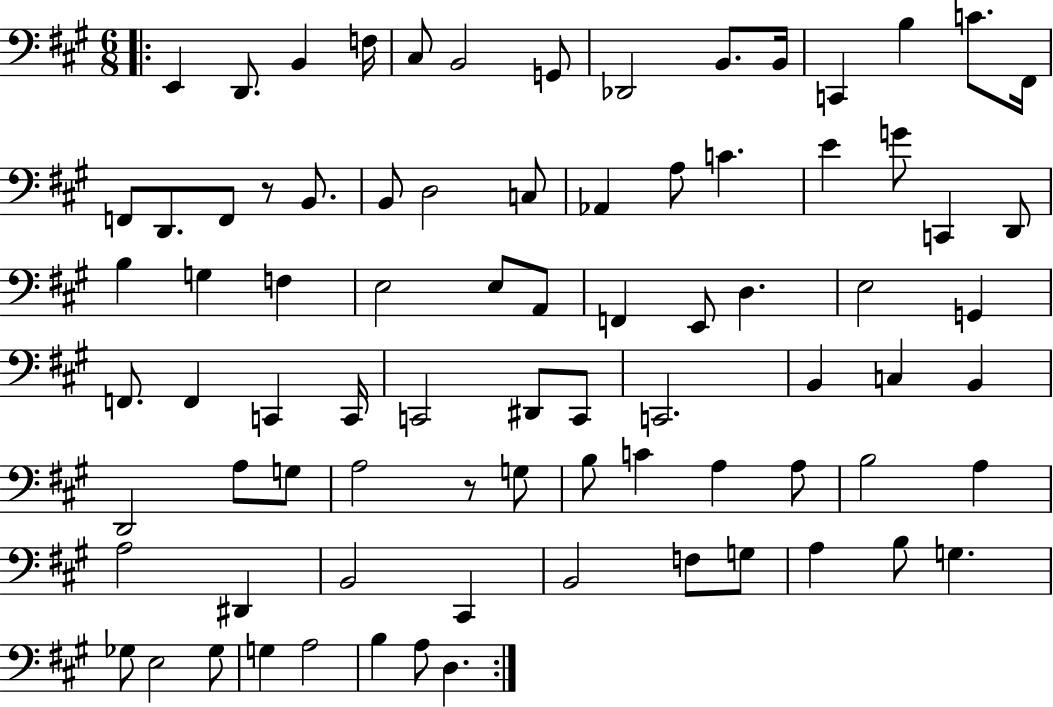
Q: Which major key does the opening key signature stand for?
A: A major